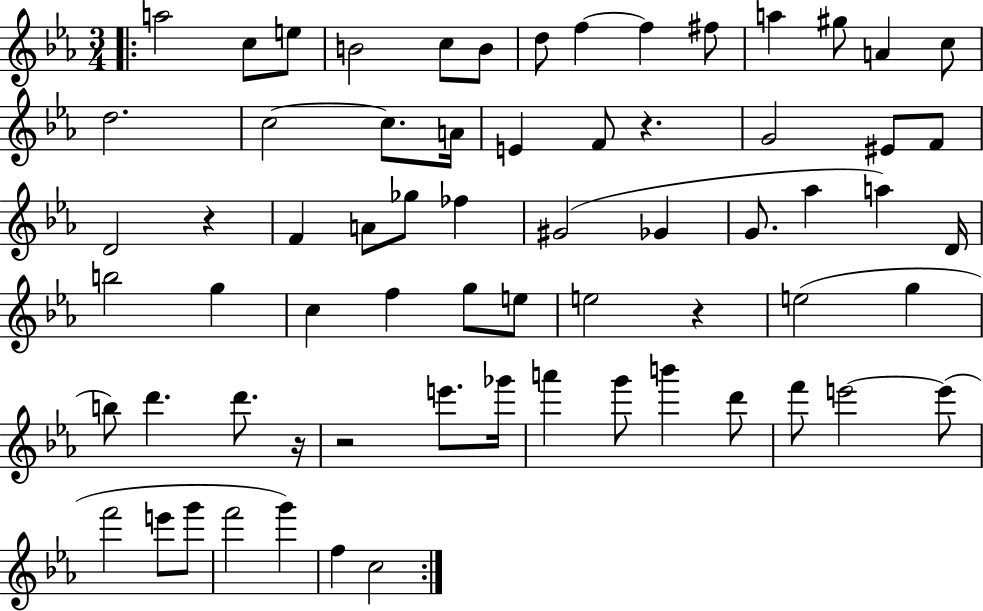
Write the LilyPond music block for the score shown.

{
  \clef treble
  \numericTimeSignature
  \time 3/4
  \key ees \major
  \repeat volta 2 { \bar ".|:" a''2 c''8 e''8 | b'2 c''8 b'8 | d''8 f''4~ f''4 fis''8 | a''4 gis''8 a'4 c''8 | \break d''2. | c''2~ c''8. a'16 | e'4 f'8 r4. | g'2 eis'8 f'8 | \break d'2 r4 | f'4 a'8 ges''8 fes''4 | gis'2( ges'4 | g'8. aes''4 a''4) d'16 | \break b''2 g''4 | c''4 f''4 g''8 e''8 | e''2 r4 | e''2( g''4 | \break b''8) d'''4. d'''8. r16 | r2 e'''8. ges'''16 | a'''4 g'''8 b'''4 d'''8 | f'''8 e'''2~ e'''8( | \break f'''2 e'''8 g'''8 | f'''2 g'''4) | f''4 c''2 | }
}